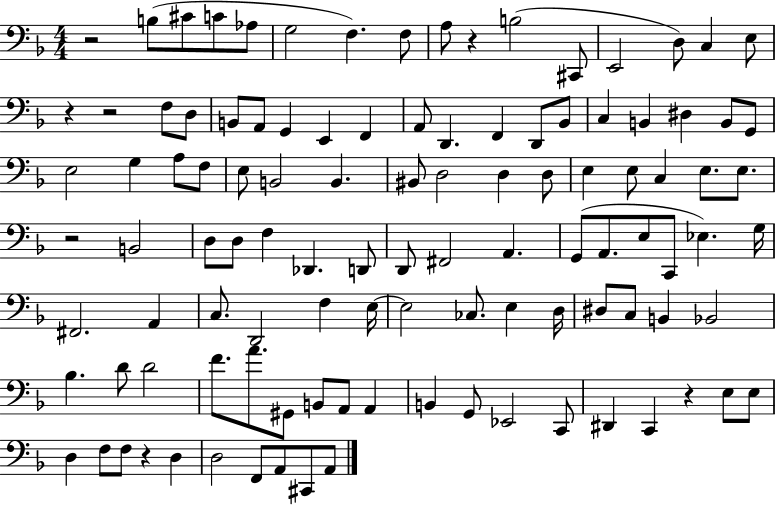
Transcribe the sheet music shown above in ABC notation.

X:1
T:
M:4/4
L:1/8
K:F clef=bass
z4 (=B, ^C =C _A, | G,4 F,3) F, | A, z2 (=B,4 ^C,, | E,,4 D,) C,2 E, |
z2 z4 F, D, | =B,, A,, G,,2 E,,2 F,,2 | A,, D,,3 F,,2 D,, B,, | C,2 =B,,2 ^D,2 =B,, G,, |
E,4 G,2 A, F, | E, =B,,4 =B,,3 | ^B,, D,4 D,2 D, | E,2 E, C,2 E,3/2 E,3/2 |
z4 =B,,4 | D, D, F,2 _D,,3 =D,, | D,, ^F,,4 A,,3 | (G,, A,,3/2 E, C,, _E,3) G,/2 |
^F,,6 A,,2 | C,3/2 D,,4 F,2 E,/2- | E,4 _C,3/2 E,2 D,/2 | ^D, C, =B,,2 _B,,4 |
B,3 D D4 | F3/2 A3/2 ^G,, =B,, A,, A,,2 | =B,,2 G,, _E,,4 C,, | ^D,,2 C,,2 z2 E, E, |
D,2 F, F, z2 D,2 | D,4 F,, A,, ^C,, A,, |]